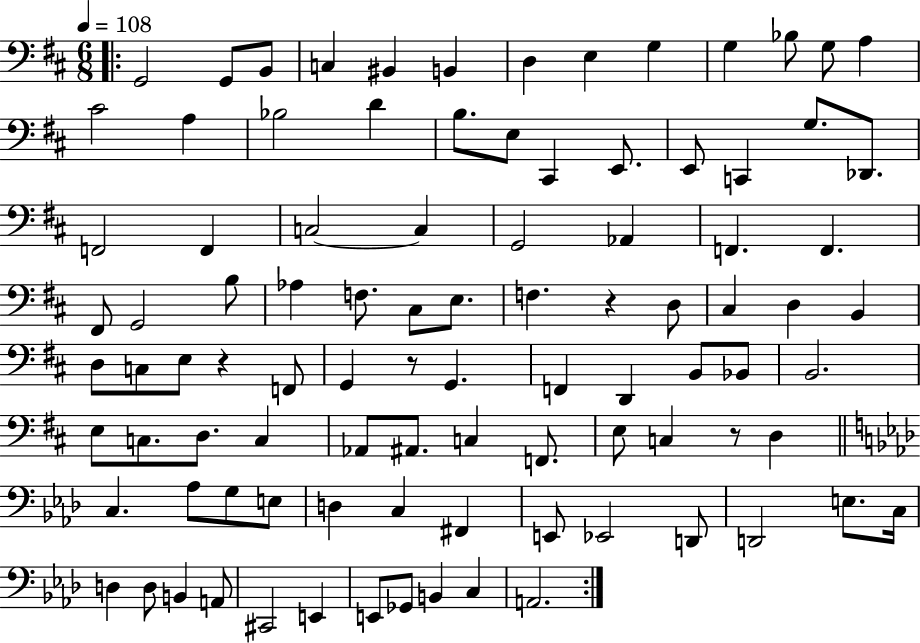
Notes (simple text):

G2/h G2/e B2/e C3/q B#2/q B2/q D3/q E3/q G3/q G3/q Bb3/e G3/e A3/q C#4/h A3/q Bb3/h D4/q B3/e. E3/e C#2/q E2/e. E2/e C2/q G3/e. Db2/e. F2/h F2/q C3/h C3/q G2/h Ab2/q F2/q. F2/q. F#2/e G2/h B3/e Ab3/q F3/e. C#3/e E3/e. F3/q. R/q D3/e C#3/q D3/q B2/q D3/e C3/e E3/e R/q F2/e G2/q R/e G2/q. F2/q D2/q B2/e Bb2/e B2/h. E3/e C3/e. D3/e. C3/q Ab2/e A#2/e. C3/q F2/e. E3/e C3/q R/e D3/q C3/q. Ab3/e G3/e E3/e D3/q C3/q F#2/q E2/e Eb2/h D2/e D2/h E3/e. C3/s D3/q D3/e B2/q A2/e C#2/h E2/q E2/e Gb2/e B2/q C3/q A2/h.